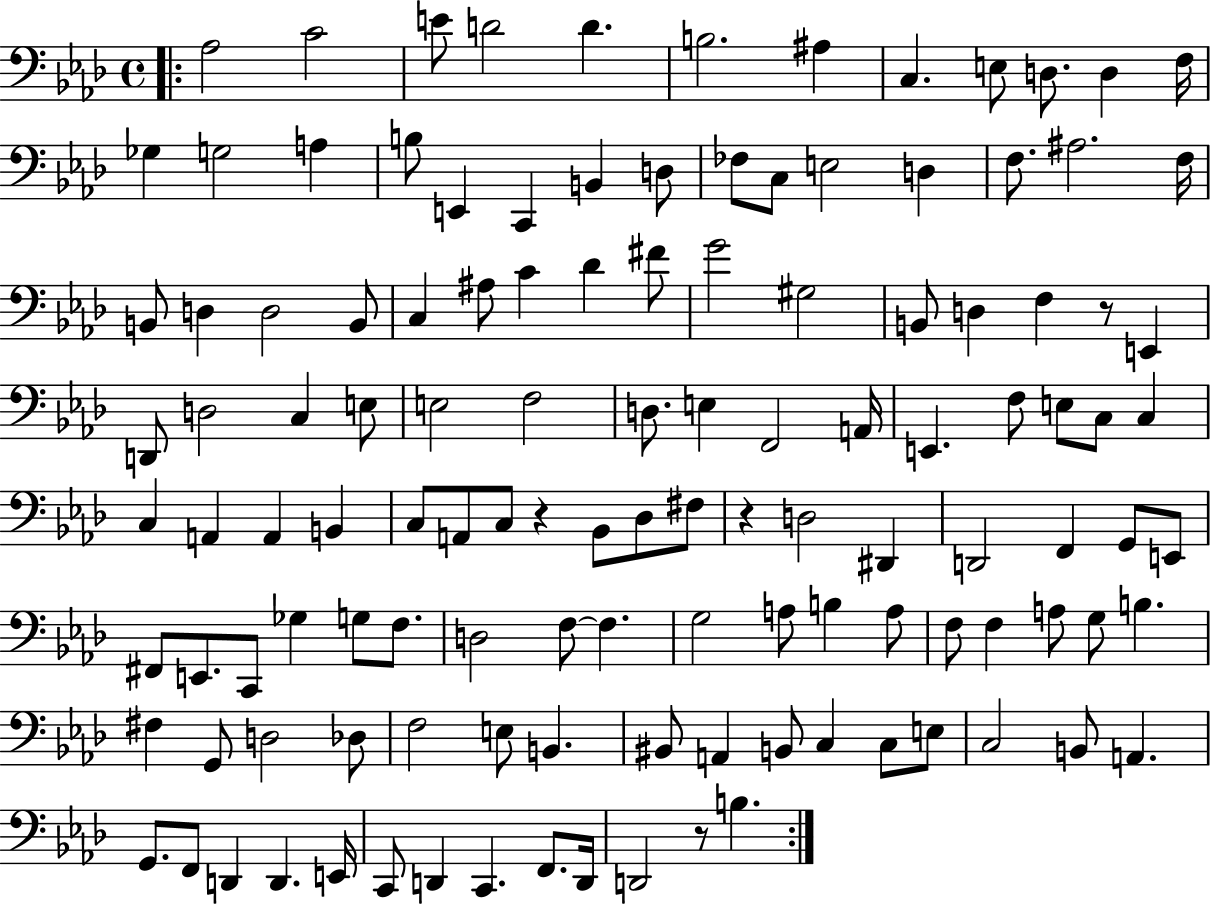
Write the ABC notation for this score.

X:1
T:
M:C
L:1/8
K:Ab clef=bass
|: A,4 C4 | =E =D4 =D3 | =B,6 ^A,2 | C,3 =E, =D,3/2 =D,2 F,/2 |
_G,2 =G,4 =A,2 | =B, =E,,2 C,,2 =B,,2 =D, | _F, C, =E,4 =D,2 | F,3/2 ^A,6 F,/2 |
=B,, =D,2 =D,4 =B,, | C,2 ^A, C2 D2 ^F | G4 ^G,4 | =B,, =D,2 F,2 z =E,,2 |
=D,, =D,4 C,2 =E, | =E,4 F,4 | =D,3/2 =E,2 F,,4 =A,,/2 | =E,,3 F, =E, C, C,2 |
C,2 =A,,2 =A,,2 =B,,2 | C, =A,, C, z2 B,, D, ^F, | z2 =D,4 ^D,,2 | =D,,4 F,,2 G,, =E,, |
^F,, =E,,3/2 C,, _G,2 =G, =F,3/2 | =D,4 F,- F,3 | G,4 =A, =B,2 =A, | F, F,2 =A, G, =B,3 |
^F,2 G,, =D,4 _D, | F,4 =E, =B,,3 | ^B,, =A,,2 =B,, C,2 C, =E, | C,4 =B,, =A,,3 |
G,,3/2 F,, =D,,2 =D,,3 =E,,/2 | C,, =D,,2 C,,3 F,,3/2 =D,,/2 | =D,,4 z =B,3 :|